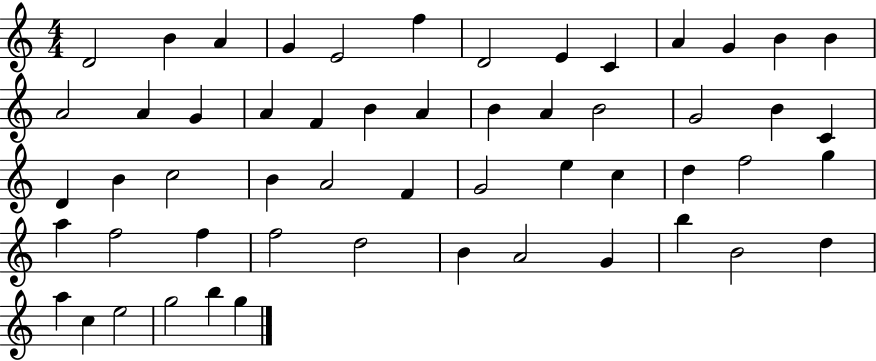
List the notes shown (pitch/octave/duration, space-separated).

D4/h B4/q A4/q G4/q E4/h F5/q D4/h E4/q C4/q A4/q G4/q B4/q B4/q A4/h A4/q G4/q A4/q F4/q B4/q A4/q B4/q A4/q B4/h G4/h B4/q C4/q D4/q B4/q C5/h B4/q A4/h F4/q G4/h E5/q C5/q D5/q F5/h G5/q A5/q F5/h F5/q F5/h D5/h B4/q A4/h G4/q B5/q B4/h D5/q A5/q C5/q E5/h G5/h B5/q G5/q